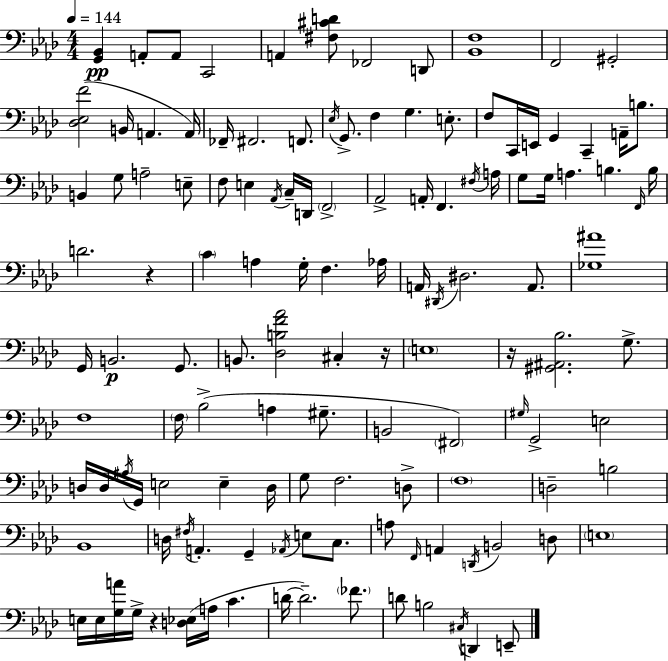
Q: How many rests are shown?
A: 4